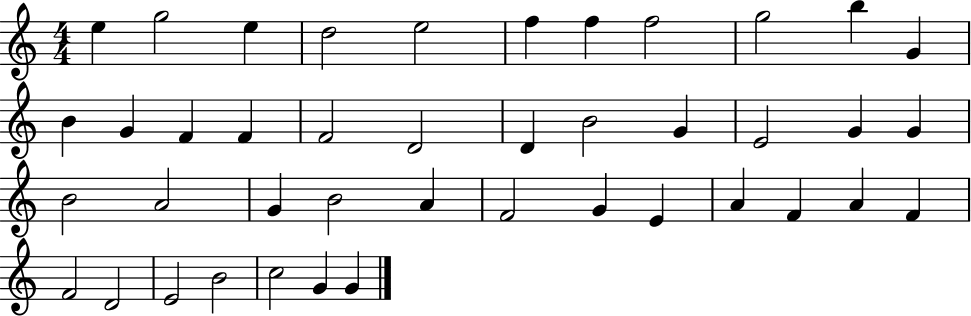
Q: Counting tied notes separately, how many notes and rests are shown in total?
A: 42